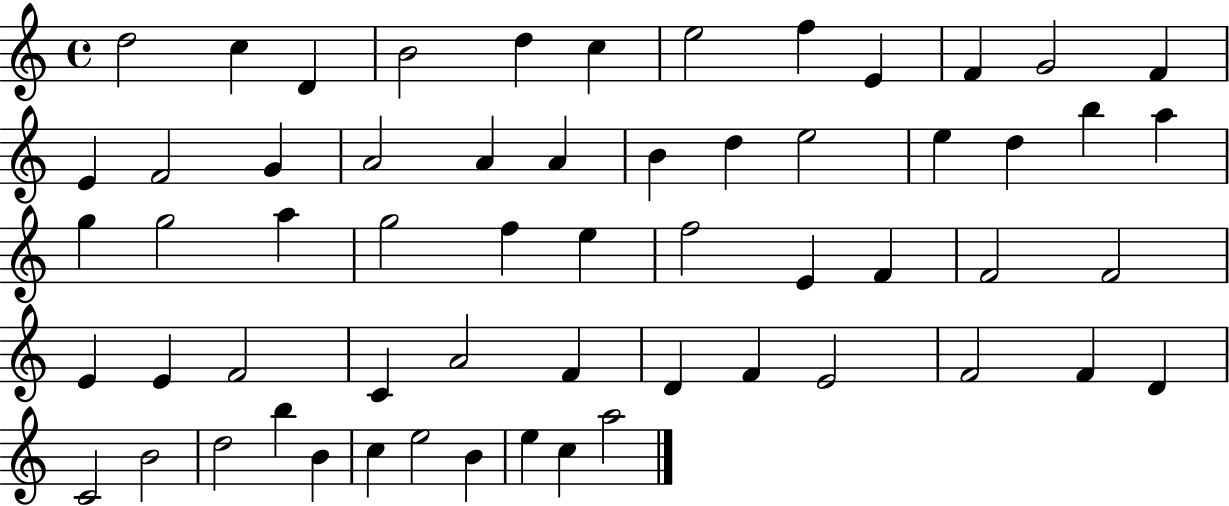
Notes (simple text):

D5/h C5/q D4/q B4/h D5/q C5/q E5/h F5/q E4/q F4/q G4/h F4/q E4/q F4/h G4/q A4/h A4/q A4/q B4/q D5/q E5/h E5/q D5/q B5/q A5/q G5/q G5/h A5/q G5/h F5/q E5/q F5/h E4/q F4/q F4/h F4/h E4/q E4/q F4/h C4/q A4/h F4/q D4/q F4/q E4/h F4/h F4/q D4/q C4/h B4/h D5/h B5/q B4/q C5/q E5/h B4/q E5/q C5/q A5/h